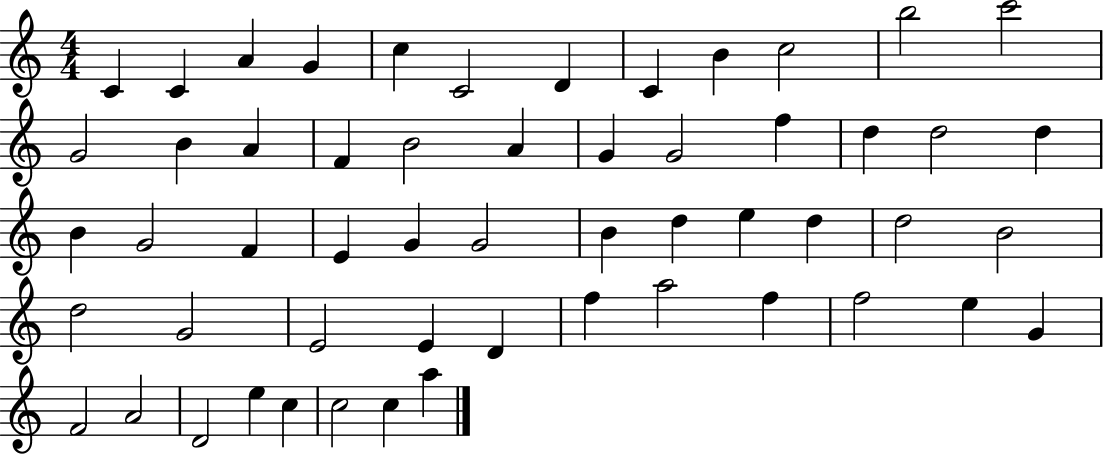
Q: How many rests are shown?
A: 0